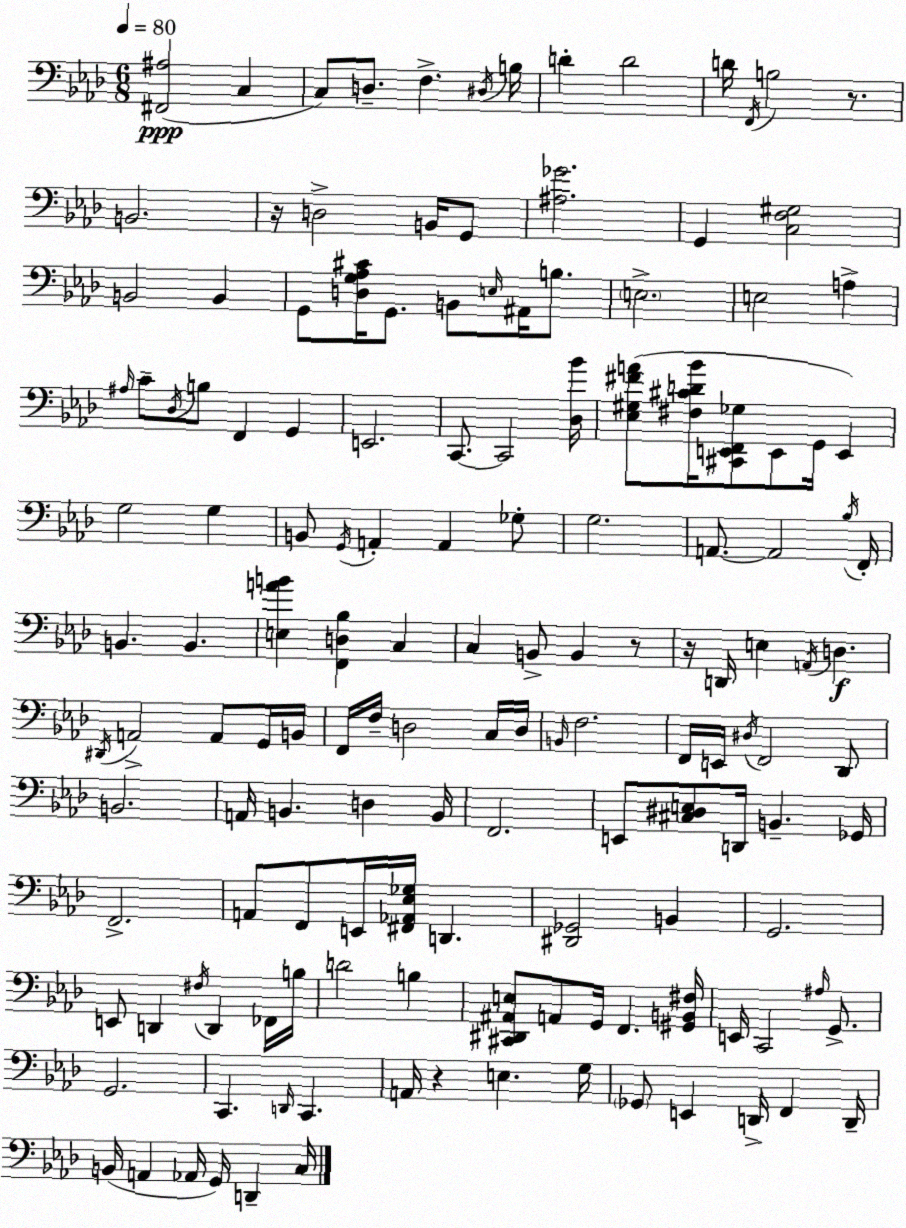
X:1
T:
M:6/8
L:1/8
Q:1/4=80
K:Fm clef=bass
(!ppp![^F,,^A,]4 C,2 | C,) !tenuto!=D,3/2 !accent!F,3 {/^D,/2} =B,/2 | .=D2 =D4 | =D/2 {/F,,/2} =B,4 z3/2 |
=B,,6 | z/2 !accent!=D,4 =B,,/2 G,, | [^A,_G]6 | G,,2 [C,F,^G,]4 |
=B,,4 =B,,2 | G,, [=D,G,A,^C]/2 G,,3/2 =B,, {=E,/2} ^A,,/2 =B,3/2 | !accent!=E,6 | =E,4 !accent!=A,2 |
{^A,/2} !tenuto!C {/D,/2} =B, F,,2 G,,2 | =E,,6 | C,,3/2- C,,4 [D,B]/2 | ([E,^G,^F=A] [^F,^C=DB]/2 [^C,,=E,,=F,,_G,] =E,, =G,,/2 =E,,2) |
G,4 G,2 | =B,, {/G,,/2} .=A,,2 =A,,2 ._G, | G,6 | =A,,3/2- =A,,4 {/B,/2} .F,,/2 |
=B,,3 =B,,3 | [=E,=A=B]2 [F,,=D,_B,]2 C,2 | C,2 !accent!=B,, =B,,2 z | z/2 =D,,/2 =E,2 {/=A,,/2} !f!=D,3 |
{/^D,,/2} !accent!=A,,4 =A,, G,,/2 =B,,/2 | F,,/2 !tenuto!F,/2 =D,4 C,/2 =D,/2 | {=B,,/2} F,6 | F,,/2 =E,,/2 {/^D,/2} F,,4 _D,, |
=B,,6 | =A,,/2 =B,,3 =D,2 =B,,/2 | F,,6 | =E,, [^C,^D,=E,] =D,,/2 !tenuto!=B,,3 _G,,/2 |
!accent!F,,6 | =A,, F,, =E,,/2 [^F,,_A,,_E,_G,]/2 =D,,3 | [^D,,_G,,]4 =B,,2 | G,,6 |
=E,, =D,,2 {/^F,/2} =D,,2 _F,,/2 =B,/2 | =D4 =B,2 | [^C,,^D,,^A,,=E,] =A,, G,,/2 F,,3 [^G,,=B,,^F,]/2 | =E,,/2 C,,4 {^A,/2} !accent!G,,3/2 |
G,,6 | C,,3 {=D,,/2} C,,3 | =A,,/2 z2 =E,3 G,/2 | _G,, =E,,2 !accent!=D,,/2 F,,2 !tenuto!=D,,/2 |
(=B,,/2 =A,,2 _A,,/2 G,,/2) !tenuto!=D,,2 C,/2 |]